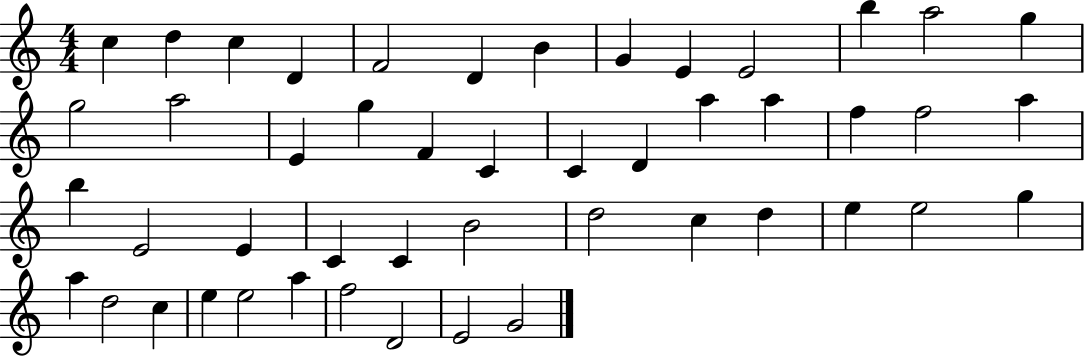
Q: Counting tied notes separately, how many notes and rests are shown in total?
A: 48